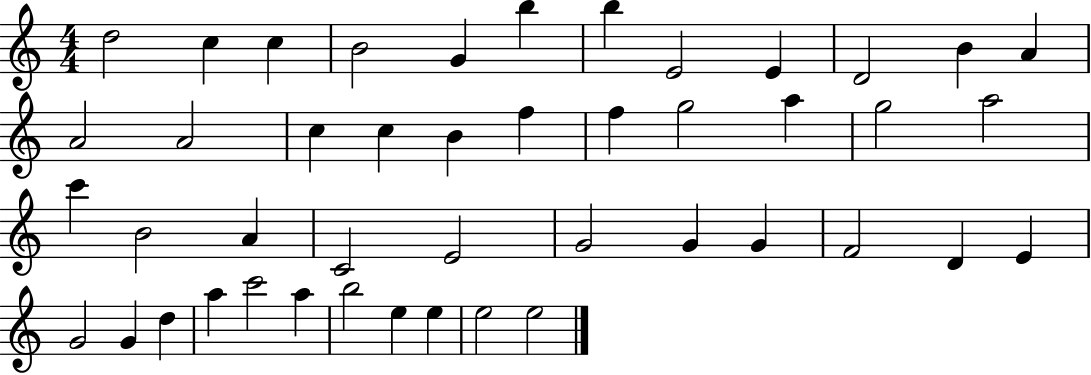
D5/h C5/q C5/q B4/h G4/q B5/q B5/q E4/h E4/q D4/h B4/q A4/q A4/h A4/h C5/q C5/q B4/q F5/q F5/q G5/h A5/q G5/h A5/h C6/q B4/h A4/q C4/h E4/h G4/h G4/q G4/q F4/h D4/q E4/q G4/h G4/q D5/q A5/q C6/h A5/q B5/h E5/q E5/q E5/h E5/h